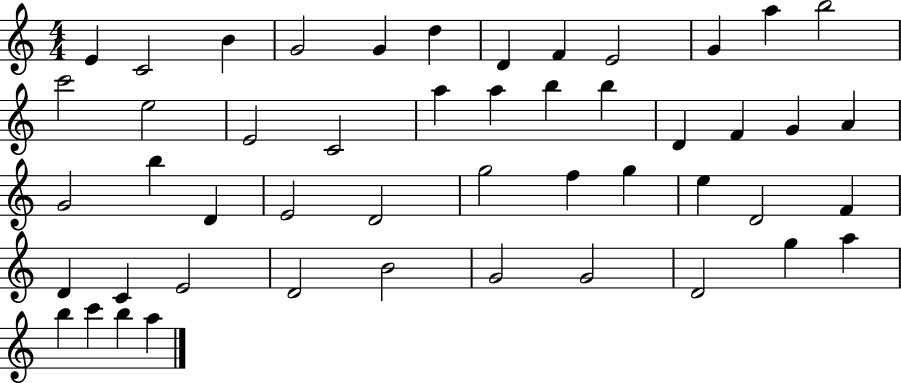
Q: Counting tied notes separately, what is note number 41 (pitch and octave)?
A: G4